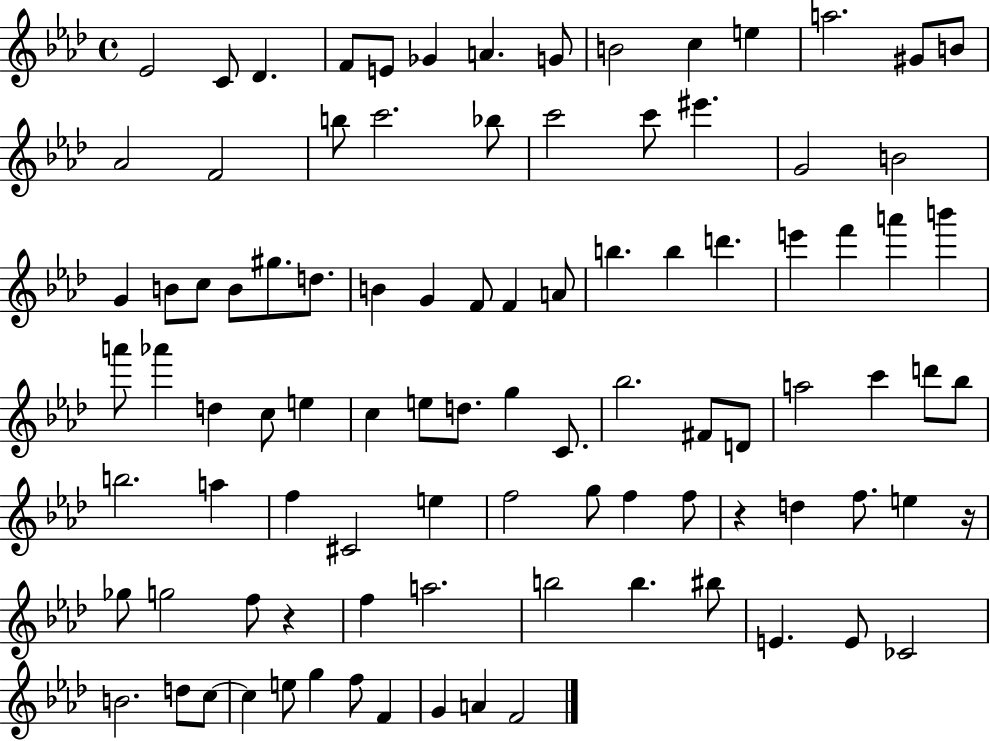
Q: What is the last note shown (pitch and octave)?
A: F4